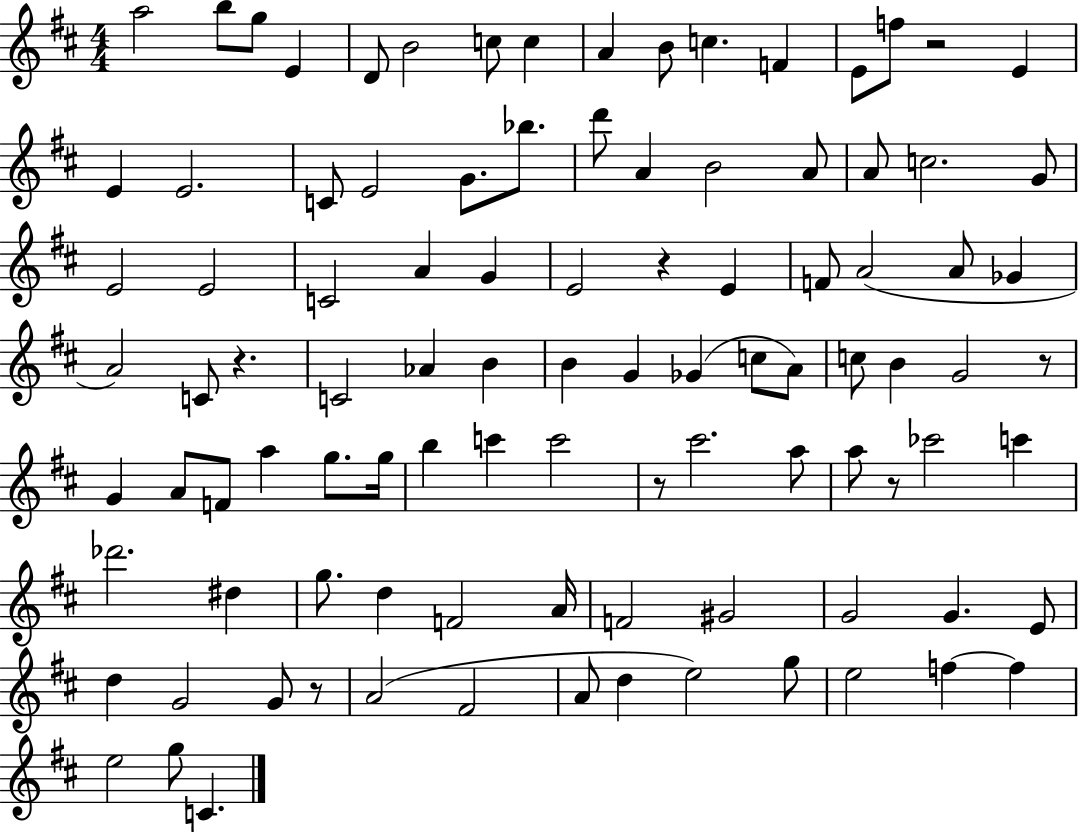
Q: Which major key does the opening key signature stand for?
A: D major